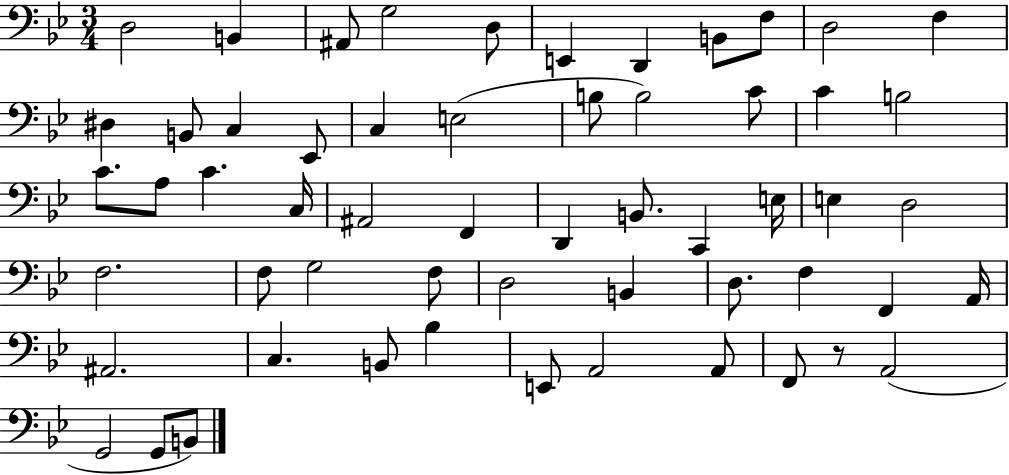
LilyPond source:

{
  \clef bass
  \numericTimeSignature
  \time 3/4
  \key bes \major
  d2 b,4 | ais,8 g2 d8 | e,4 d,4 b,8 f8 | d2 f4 | \break dis4 b,8 c4 ees,8 | c4 e2( | b8 b2) c'8 | c'4 b2 | \break c'8. a8 c'4. c16 | ais,2 f,4 | d,4 b,8. c,4 e16 | e4 d2 | \break f2. | f8 g2 f8 | d2 b,4 | d8. f4 f,4 a,16 | \break ais,2. | c4. b,8 bes4 | e,8 a,2 a,8 | f,8 r8 a,2( | \break g,2 g,8 b,8) | \bar "|."
}